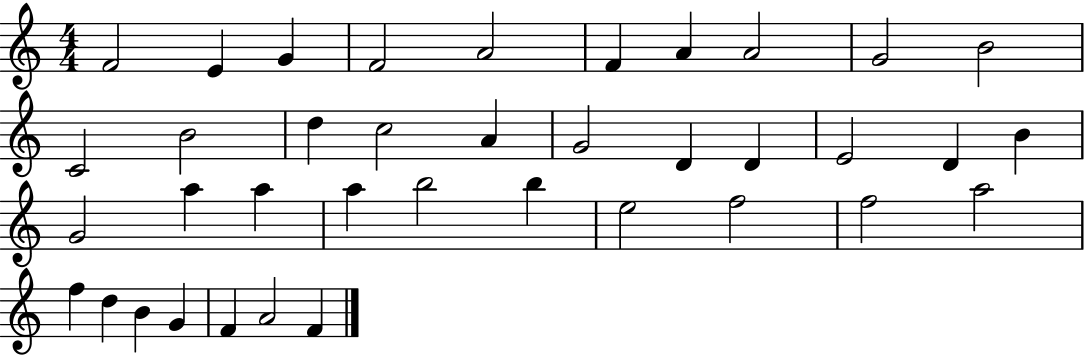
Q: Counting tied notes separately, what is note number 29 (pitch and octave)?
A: F5